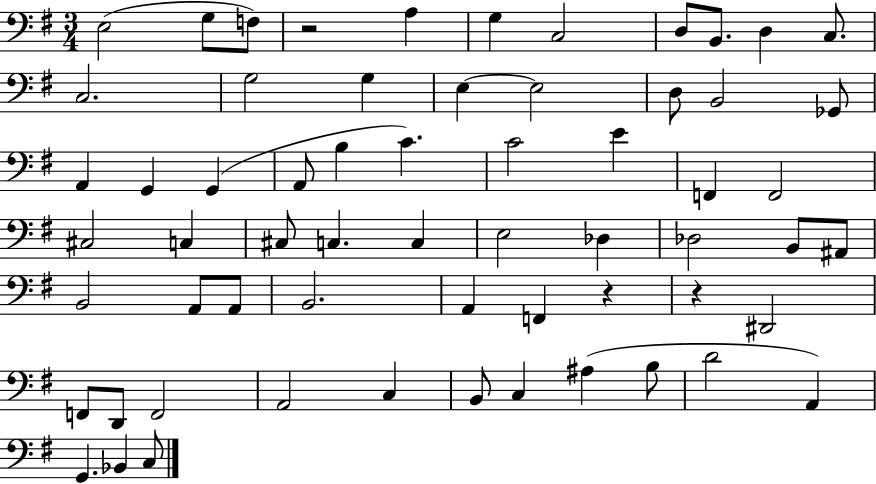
{
  \clef bass
  \numericTimeSignature
  \time 3/4
  \key g \major
  e2( g8 f8) | r2 a4 | g4 c2 | d8 b,8. d4 c8. | \break c2. | g2 g4 | e4~ e2 | d8 b,2 ges,8 | \break a,4 g,4 g,4( | a,8 b4 c'4.) | c'2 e'4 | f,4 f,2 | \break cis2 c4 | cis8 c4. c4 | e2 des4 | des2 b,8 ais,8 | \break b,2 a,8 a,8 | b,2. | a,4 f,4 r4 | r4 dis,2 | \break f,8 d,8 f,2 | a,2 c4 | b,8 c4 ais4( b8 | d'2 a,4) | \break g,4. bes,4 c8 | \bar "|."
}